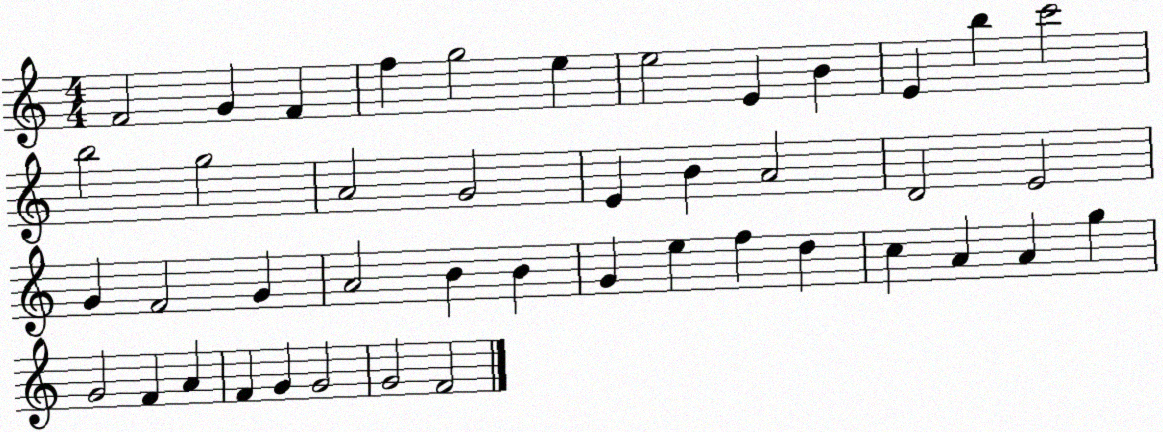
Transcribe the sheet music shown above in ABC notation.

X:1
T:
M:4/4
L:1/8
K:C
F4 G2 F2 | f2 g4 e2 | e4 E2 B2 | E2 b2 c'4 |
b4 g4 | A4 G4 | E2 B2 A4 | D4 E4 |
G2 F4 G2 | A4 B2 B2 | G2 e2 f2 d2 | c2 A2 A2 g2 |
G4 F2 A2 | F2 G2 G4 | G4 F4 |]